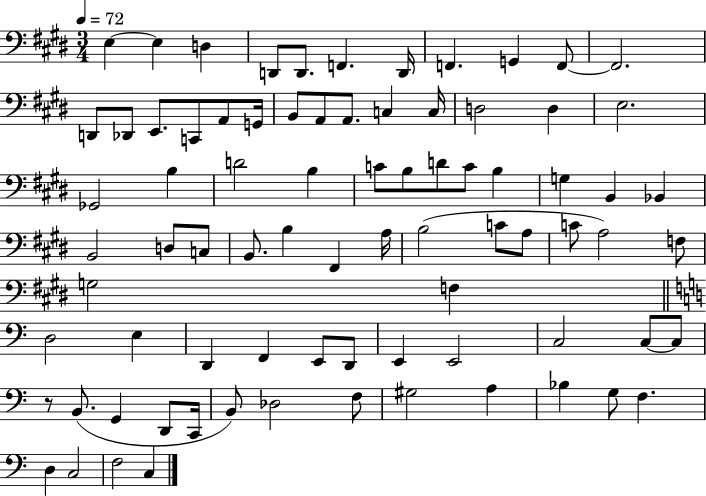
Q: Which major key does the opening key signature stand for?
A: E major